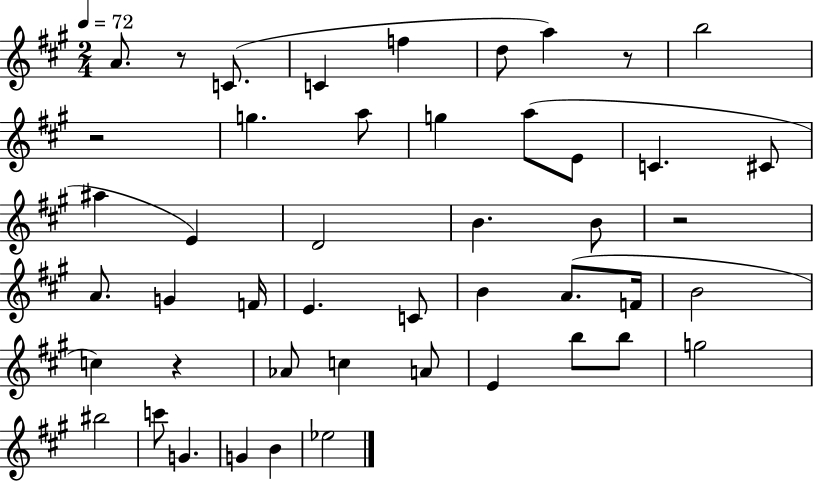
X:1
T:
M:2/4
L:1/8
Q:1/4=72
K:A
A3/2 z (=C3/2 | =C2 =f2 | d a2) z | b4 |
z4 | =g3 a | =g2 (a E | =C3 ^C |
^a2 E2) | D4 | B3 B | z4 |
A3/2 =G2 =F/2 | E3 =C | B2 (A3/2 =F/2 | B4 |
=c2) z2 | _A =c2 =A | E2 b b | =g4 |
^b4 | =c' =G3 | =G2 B2 | _e4 |]